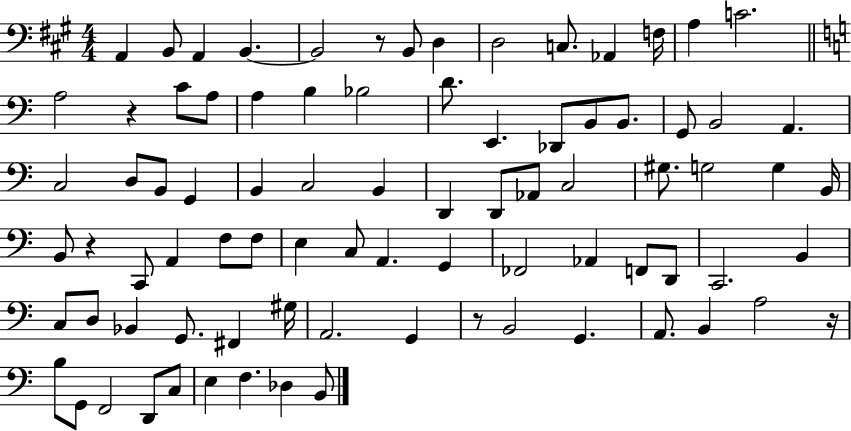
{
  \clef bass
  \numericTimeSignature
  \time 4/4
  \key a \major
  a,4 b,8 a,4 b,4.~ | b,2 r8 b,8 d4 | d2 c8. aes,4 f16 | a4 c'2. | \break \bar "||" \break \key a \minor a2 r4 c'8 a8 | a4 b4 bes2 | d'8. e,4. des,8 b,8 b,8. | g,8 b,2 a,4. | \break c2 d8 b,8 g,4 | b,4 c2 b,4 | d,4 d,8 aes,8 c2 | gis8. g2 g4 b,16 | \break b,8 r4 c,8 a,4 f8 f8 | e4 c8 a,4. g,4 | fes,2 aes,4 f,8 d,8 | c,2. b,4 | \break c8 d8 bes,4 g,8. fis,4 gis16 | a,2. g,4 | r8 b,2 g,4. | a,8. b,4 a2 r16 | \break b8 g,8 f,2 d,8 c8 | e4 f4. des4 b,8 | \bar "|."
}